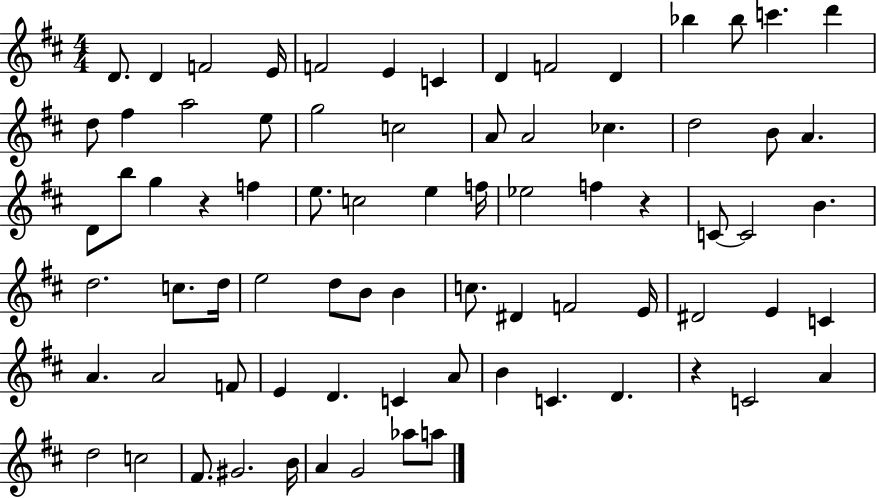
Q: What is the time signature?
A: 4/4